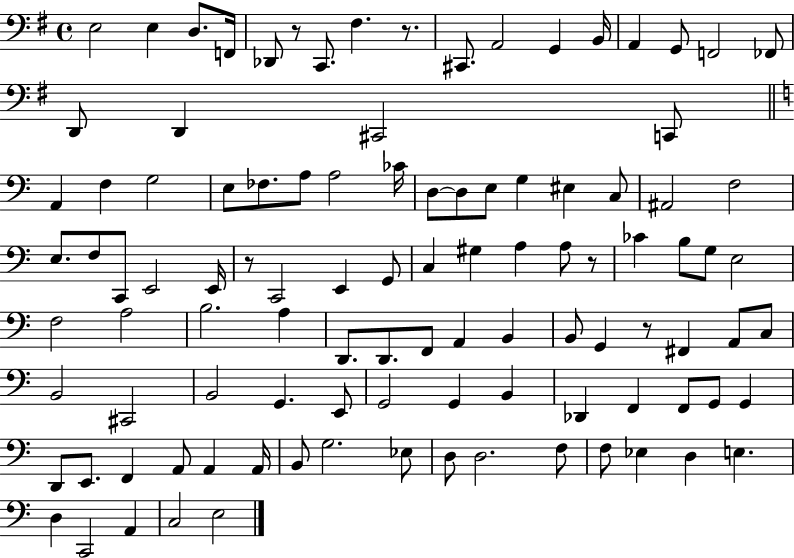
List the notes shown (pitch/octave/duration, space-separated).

E3/h E3/q D3/e. F2/s Db2/e R/e C2/e. F#3/q. R/e. C#2/e. A2/h G2/q B2/s A2/q G2/e F2/h Fb2/e D2/e D2/q C#2/h C2/e A2/q F3/q G3/h E3/e Fb3/e. A3/e A3/h Cb4/s D3/e D3/e E3/e G3/q E#3/q C3/e A#2/h F3/h E3/e. F3/e C2/e E2/h E2/s R/e C2/h E2/q G2/e C3/q G#3/q A3/q A3/e R/e Cb4/q B3/e G3/e E3/h F3/h A3/h B3/h. A3/q D2/e. D2/e. F2/e A2/q B2/q B2/e G2/q R/e F#2/q A2/e C3/e B2/h C#2/h B2/h G2/q. E2/e G2/h G2/q B2/q Db2/q F2/q F2/e G2/e G2/q D2/e E2/e. F2/q A2/e A2/q A2/s B2/e G3/h. Eb3/e D3/e D3/h. F3/e F3/e Eb3/q D3/q E3/q. D3/q C2/h A2/q C3/h E3/h